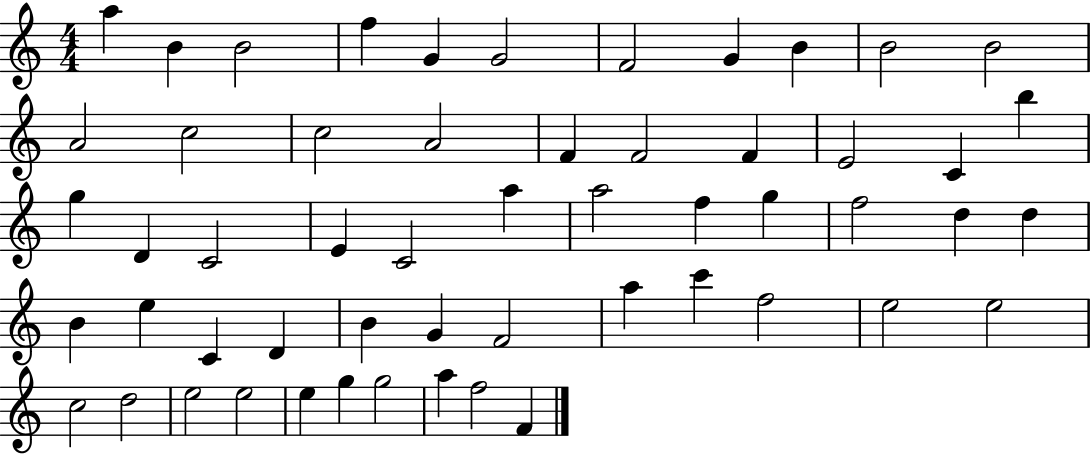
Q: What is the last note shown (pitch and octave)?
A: F4